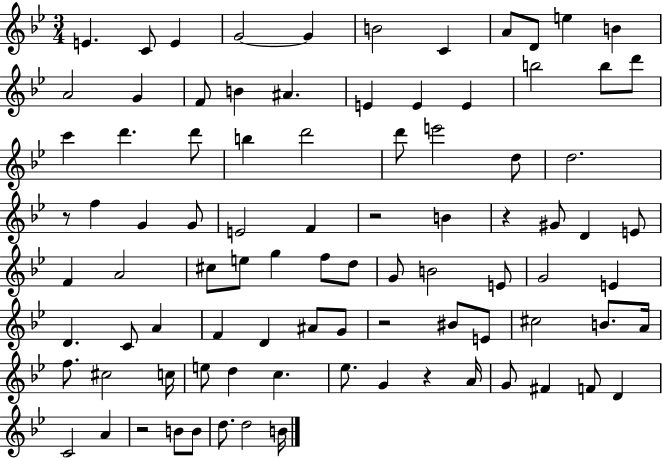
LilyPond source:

{
  \clef treble
  \numericTimeSignature
  \time 3/4
  \key bes \major
  e'4. c'8 e'4 | g'2~ g'4 | b'2 c'4 | a'8 d'8 e''4 b'4 | \break a'2 g'4 | f'8 b'4 ais'4. | e'4 e'4 e'4 | b''2 b''8 d'''8 | \break c'''4 d'''4. d'''8 | b''4 d'''2 | d'''8 e'''2 d''8 | d''2. | \break r8 f''4 g'4 g'8 | e'2 f'4 | r2 b'4 | r4 gis'8 d'4 e'8 | \break f'4 a'2 | cis''8 e''8 g''4 f''8 d''8 | g'8 b'2 e'8 | g'2 e'4 | \break d'4. c'8 a'4 | f'4 d'4 ais'8 g'8 | r2 bis'8 e'8 | cis''2 b'8. a'16 | \break f''8. cis''2 c''16 | e''8 d''4 c''4. | ees''8. g'4 r4 a'16 | g'8 fis'4 f'8 d'4 | \break c'2 a'4 | r2 b'8 b'8 | d''8. d''2 b'16 | \bar "|."
}